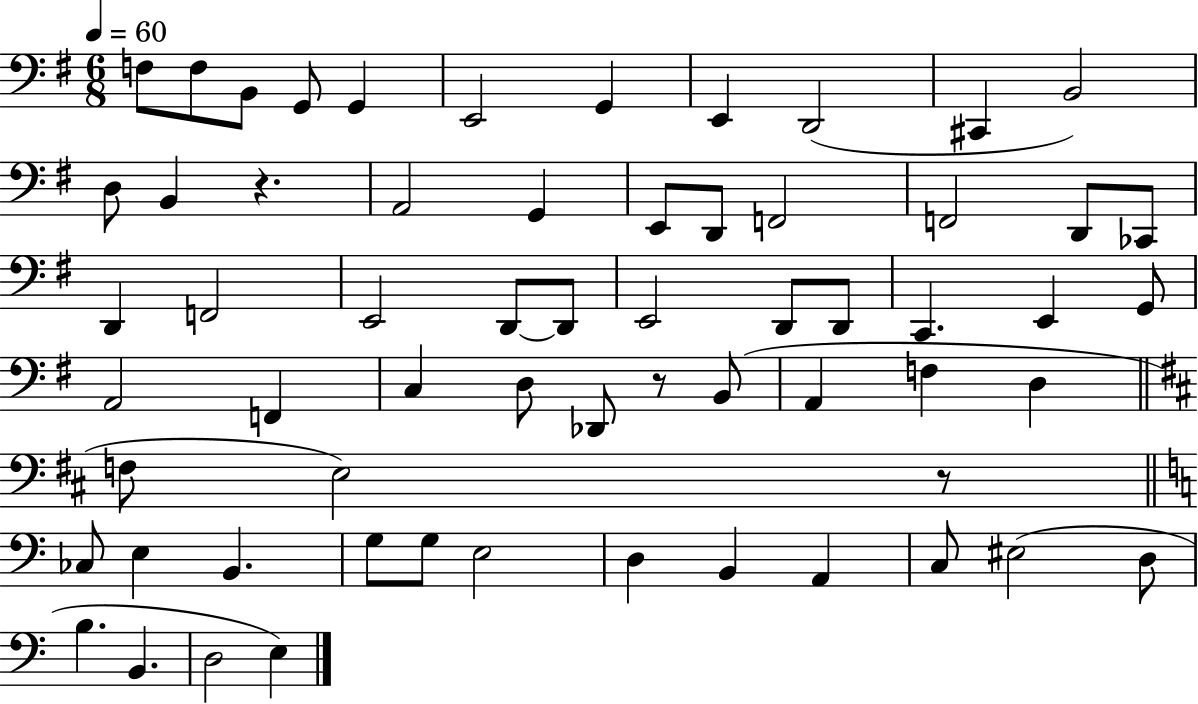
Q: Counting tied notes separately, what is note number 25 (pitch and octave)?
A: D2